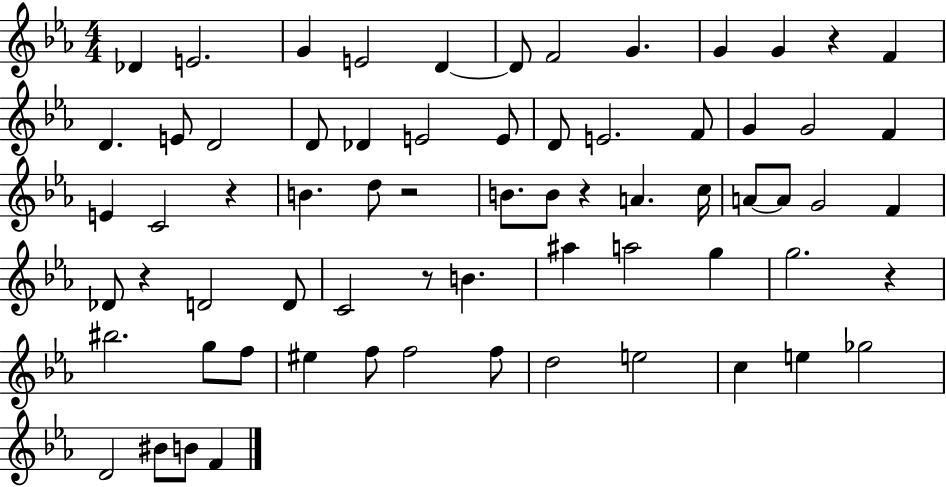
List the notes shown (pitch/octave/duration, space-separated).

Db4/q E4/h. G4/q E4/h D4/q D4/e F4/h G4/q. G4/q G4/q R/q F4/q D4/q. E4/e D4/h D4/e Db4/q E4/h E4/e D4/e E4/h. F4/e G4/q G4/h F4/q E4/q C4/h R/q B4/q. D5/e R/h B4/e. B4/e R/q A4/q. C5/s A4/e A4/e G4/h F4/q Db4/e R/q D4/h D4/e C4/h R/e B4/q. A#5/q A5/h G5/q G5/h. R/q B#5/h. G5/e F5/e E#5/q F5/e F5/h F5/e D5/h E5/h C5/q E5/q Gb5/h D4/h B#4/e B4/e F4/q